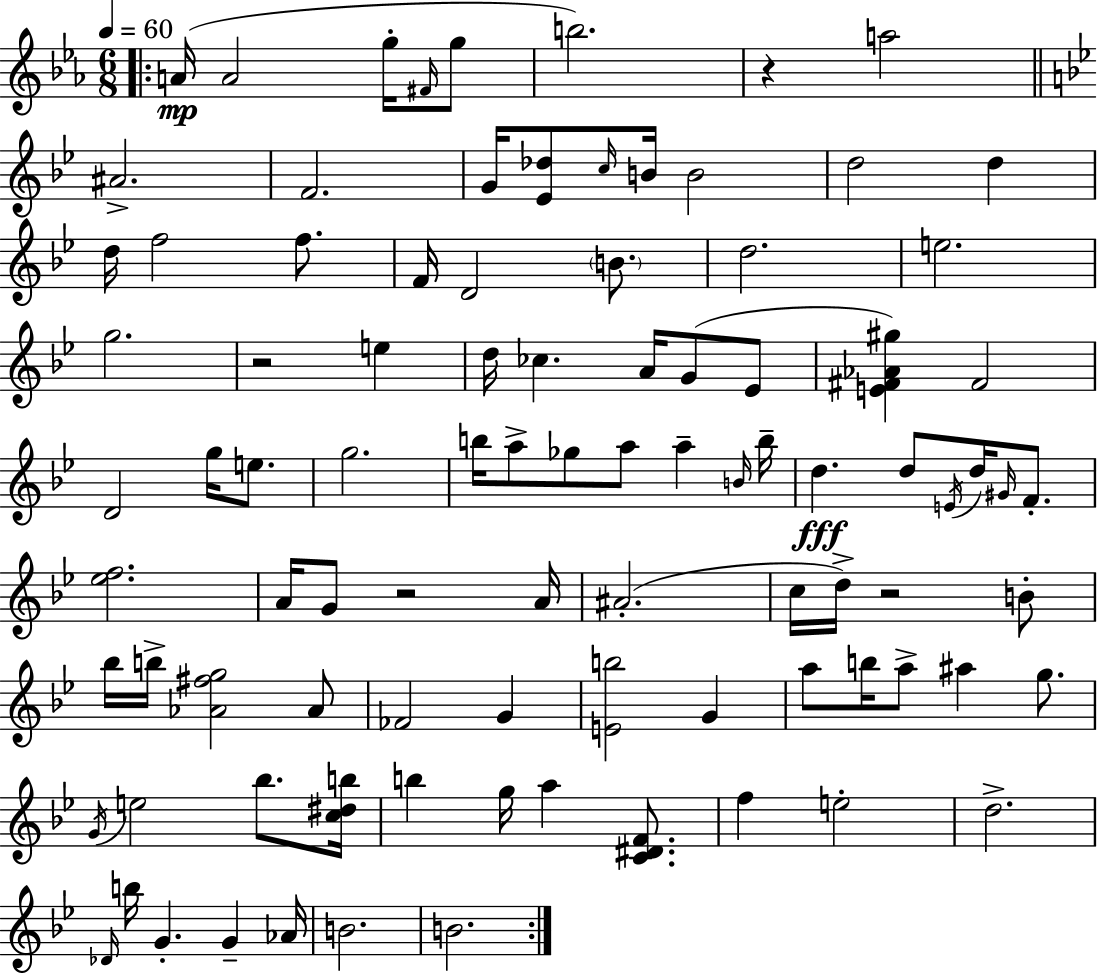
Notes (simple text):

A4/s A4/h G5/s {F#4/s} G5/e B5/h. R/q A5/h A#4/h. F4/h. G4/s [Eb4,Db5]/e {C5/s} B4/s B4/h D5/h D5/q D5/s F5/h F5/e. F4/s D4/h B4/e. D5/h. E5/h. G5/h. R/h E5/q D5/s Cb5/q. A4/s G4/e Eb4/e [E4,F#4,Ab4,G#5]/q F#4/h D4/h G5/s E5/e. G5/h. B5/s A5/e Gb5/e A5/e A5/q {B4/s} B5/s D5/q. D5/e {E4/s} D5/s {G#4/s} F4/e. [Eb5,F5]/h. A4/s G4/e R/h A4/s A#4/h. C5/s D5/s R/h B4/e Bb5/s B5/s [Ab4,F#5,G5]/h Ab4/e Fb4/h G4/q [E4,B5]/h G4/q A5/e B5/s A5/e A#5/q G5/e. {G4/s} E5/h Bb5/e. [C5,D#5,B5]/s B5/q G5/s A5/q [C4,D#4,F4]/e. F5/q E5/h D5/h. {Db4/s} B5/s G4/q. G4/q Ab4/s B4/h. B4/h.